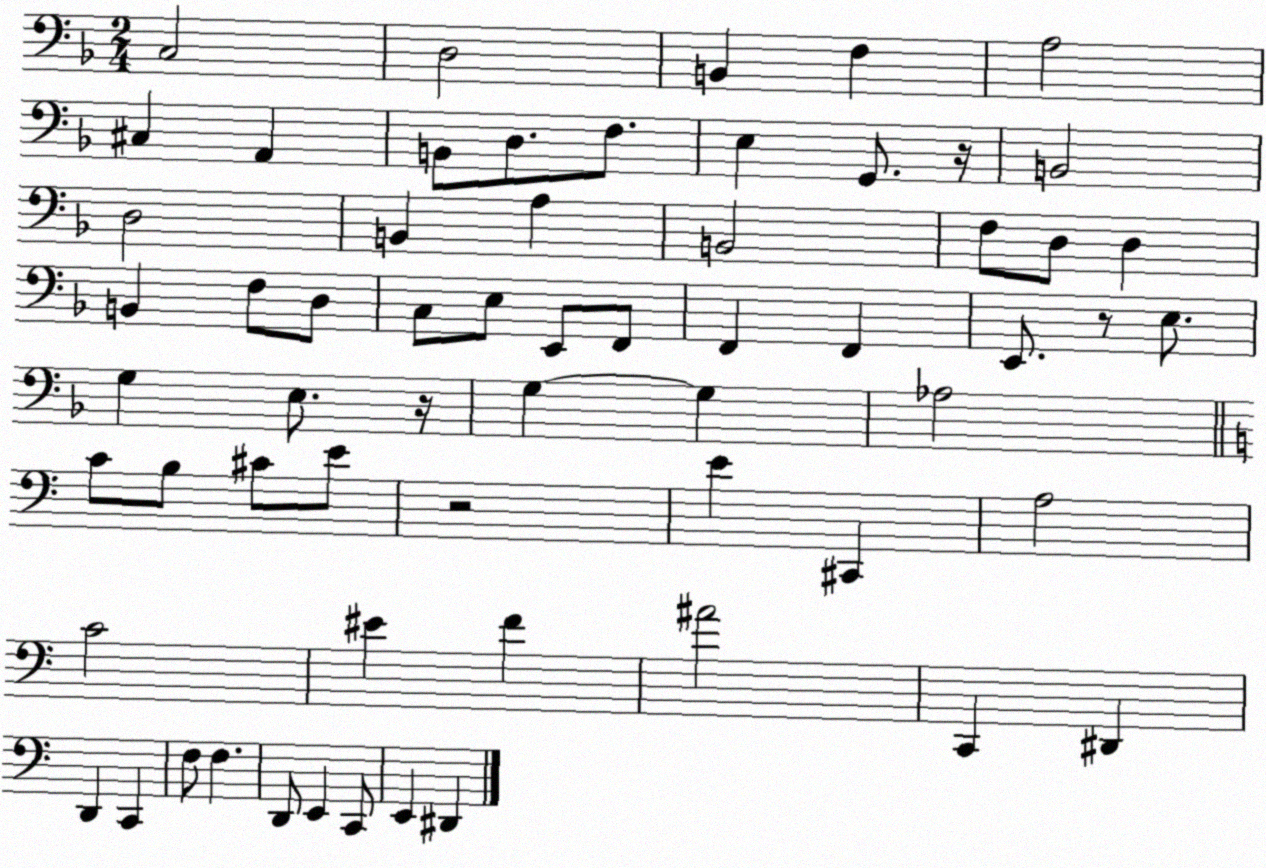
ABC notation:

X:1
T:
M:2/4
L:1/8
K:F clef=bass
C,4 | D,4 | =B,,2 F,2 | A,4 |
^C,2 A,,2 | =B,, D,3/2 F,3/2 | E,2 G,,3/2 z/2 | =B,,4 |
D,4 | =B,,2 A,2 | =B,,4 | F, D, D,2 |
=B,,2 F, D, | C, E, E,, F,, | F,,2 F,,2 | E,,3/2 z E,3/2 |
G,2 E,3/2 z/2 | G,2- G,2 | _A,4 ||
K:Am clef=bass
C B, ^C E | z4 | E2 ^C,,2 | A,4 |
C4 | ^E2 F2 | ^A4 | C,,2 ^D,,2 |
D,,2 C,,2 | F, F,3 | D,, E,,2 C,, | E,,2 ^D,,2 |]